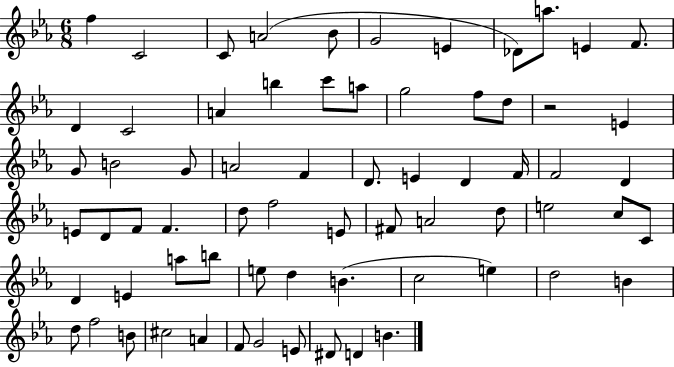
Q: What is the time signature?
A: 6/8